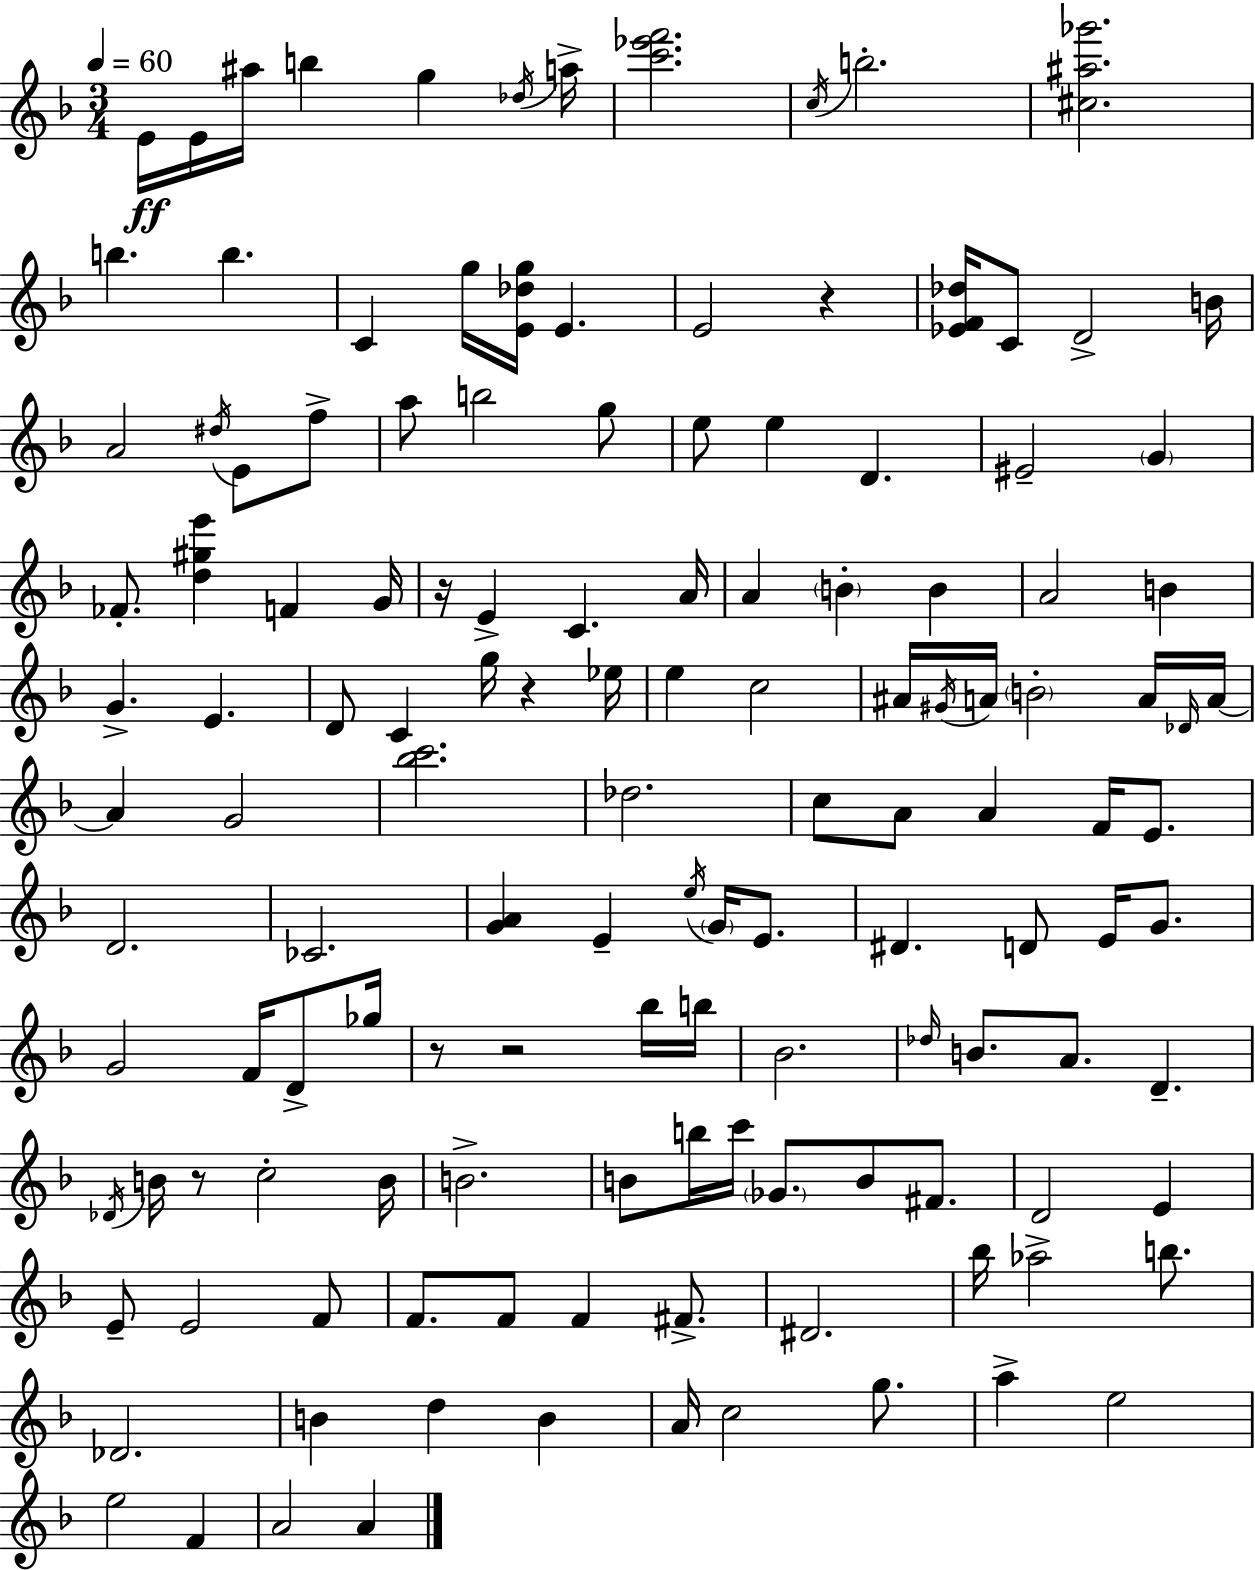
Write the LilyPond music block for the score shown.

{
  \clef treble
  \numericTimeSignature
  \time 3/4
  \key d \minor
  \tempo 4 = 60
  e'16\ff e'16 ais''16 b''4 g''4 \acciaccatura { des''16 } a''16-> | <c''' ees''' f'''>2. | \acciaccatura { c''16 } b''2.-. | <cis'' ais'' ges'''>2. | \break b''4. b''4. | c'4 g''16 <e' des'' g''>16 e'4. | e'2 r4 | <ees' f' des''>16 c'8 d'2-> b'16 | \break a'2 \acciaccatura { dis''16 } e'8 f''8-> | a''8 b''2 g''8 | e''8 e''4 d'4. | eis'2-- \parenthesize g'4 | \break fes'8.-. <d'' gis'' e'''>4 f'4 g'16 | r16 e'4-> c'4. a'16 | a'4 \parenthesize b'4-. b'4 | a'2 b'4 | \break g'4.-> e'4. | d'8 c'4 g''16 r4 ees''16 | e''4 c''2 | ais'16 \acciaccatura { gis'16 } a'16 \parenthesize b'2-. a'16 \grace { des'16 } a'16~ | \break a'4 g'2 | <bes'' c'''>2. | des''2. | c''8 a'8 a'4 f'16 e'8. | \break d'2. | ces'2. | <g' a'>4 e'4-- \acciaccatura { e''16 } \parenthesize g'16 e'8. | dis'4. d'8 e'16 g'8. | \break g'2 f'16 d'8-> ges''16 | r8 r2 bes''16 b''16 | bes'2. | \grace { des''16 } b'8. a'8. d'4.-- | \break \acciaccatura { des'16 } b'16 r8 c''2-. b'16 | b'2.-> | b'8 b''16 c'''16 \parenthesize ges'8. b'8 fis'8. | d'2 e'4 | \break e'8-- e'2 f'8 | f'8. f'8 f'4 fis'8.-> | dis'2. | bes''16 aes''2-> b''8. | \break des'2. | b'4 d''4 b'4 | a'16 c''2 g''8. | a''4-> e''2 | \break e''2 f'4 | a'2 a'4 | \bar "|."
}